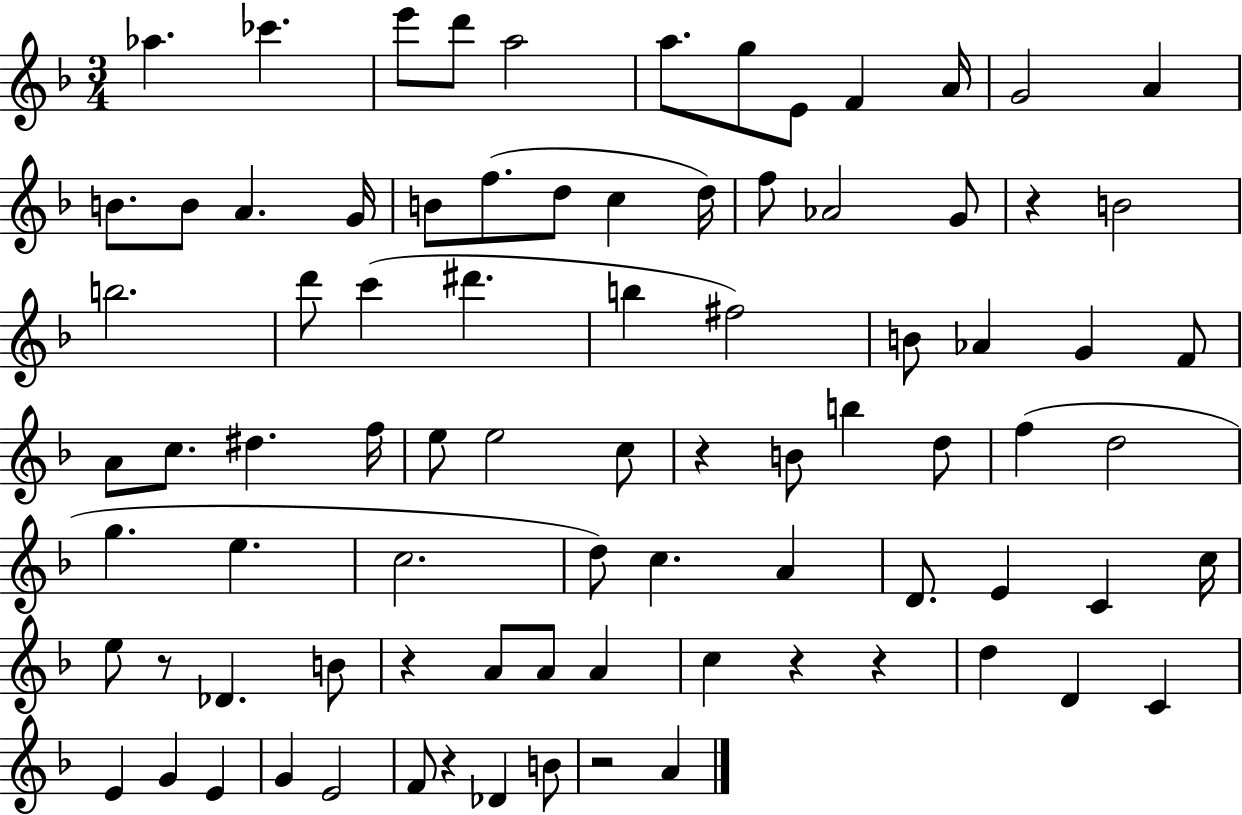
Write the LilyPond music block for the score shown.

{
  \clef treble
  \numericTimeSignature
  \time 3/4
  \key f \major
  aes''4. ces'''4. | e'''8 d'''8 a''2 | a''8. g''8 e'8 f'4 a'16 | g'2 a'4 | \break b'8. b'8 a'4. g'16 | b'8 f''8.( d''8 c''4 d''16) | f''8 aes'2 g'8 | r4 b'2 | \break b''2. | d'''8 c'''4( dis'''4. | b''4 fis''2) | b'8 aes'4 g'4 f'8 | \break a'8 c''8. dis''4. f''16 | e''8 e''2 c''8 | r4 b'8 b''4 d''8 | f''4( d''2 | \break g''4. e''4. | c''2. | d''8) c''4. a'4 | d'8. e'4 c'4 c''16 | \break e''8 r8 des'4. b'8 | r4 a'8 a'8 a'4 | c''4 r4 r4 | d''4 d'4 c'4 | \break e'4 g'4 e'4 | g'4 e'2 | f'8 r4 des'4 b'8 | r2 a'4 | \break \bar "|."
}